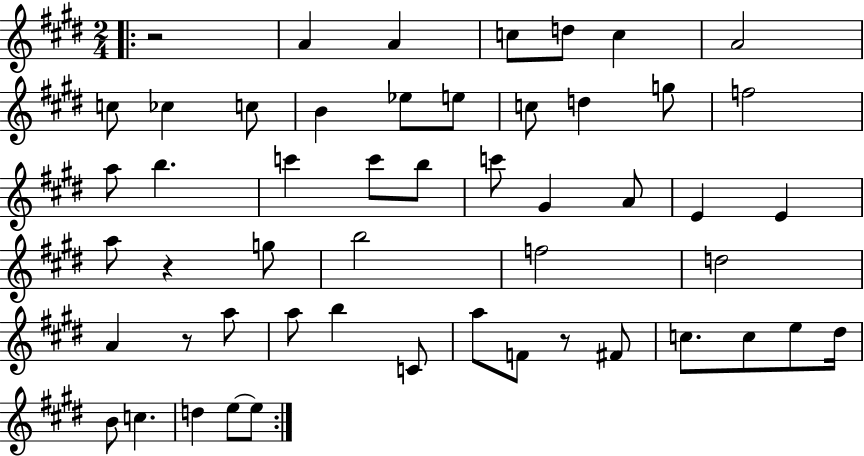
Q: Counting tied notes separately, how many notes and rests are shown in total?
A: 52